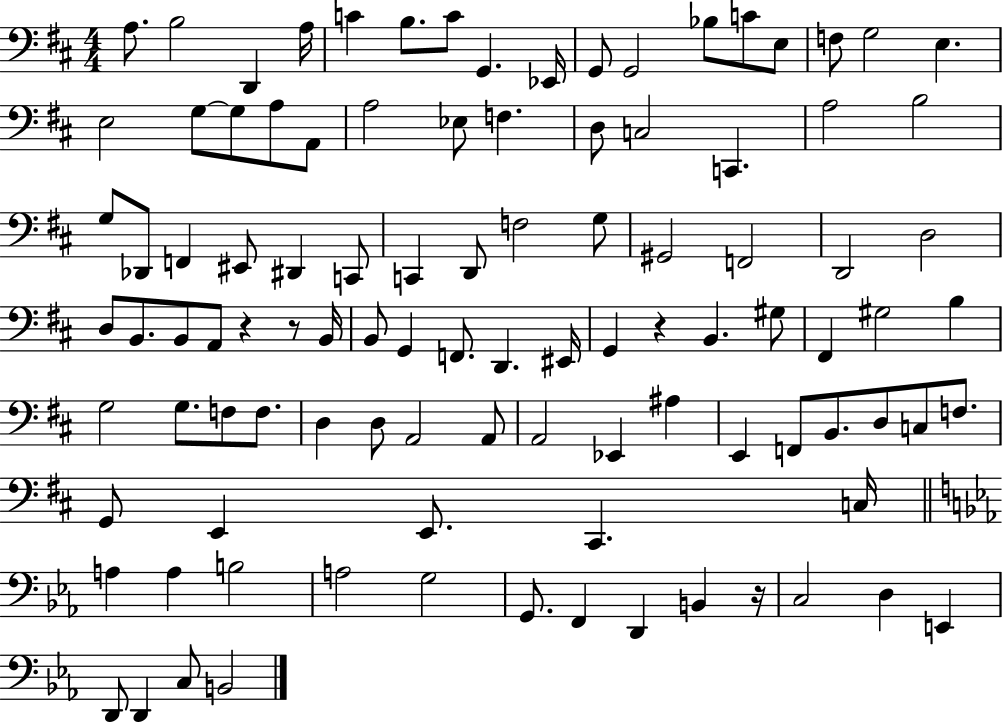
{
  \clef bass
  \numericTimeSignature
  \time 4/4
  \key d \major
  a8. b2 d,4 a16 | c'4 b8. c'8 g,4. ees,16 | g,8 g,2 bes8 c'8 e8 | f8 g2 e4. | \break e2 g8~ g8 a8 a,8 | a2 ees8 f4. | d8 c2 c,4. | a2 b2 | \break g8 des,8 f,4 eis,8 dis,4 c,8 | c,4 d,8 f2 g8 | gis,2 f,2 | d,2 d2 | \break d8 b,8. b,8 a,8 r4 r8 b,16 | b,8 g,4 f,8. d,4. eis,16 | g,4 r4 b,4. gis8 | fis,4 gis2 b4 | \break g2 g8. f8 f8. | d4 d8 a,2 a,8 | a,2 ees,4 ais4 | e,4 f,8 b,8. d8 c8 f8. | \break g,8 e,4 e,8. cis,4. c16 | \bar "||" \break \key ees \major a4 a4 b2 | a2 g2 | g,8. f,4 d,4 b,4 r16 | c2 d4 e,4 | \break d,8 d,4 c8 b,2 | \bar "|."
}